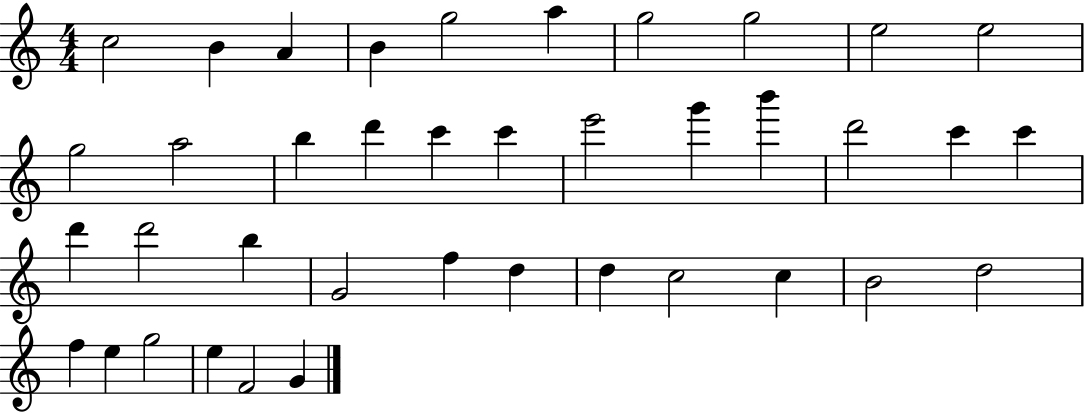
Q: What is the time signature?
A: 4/4